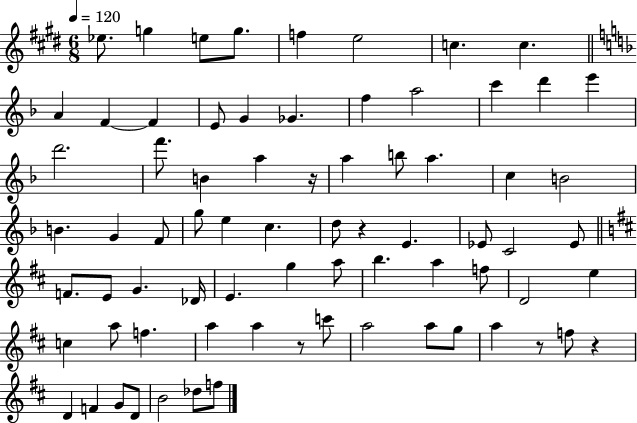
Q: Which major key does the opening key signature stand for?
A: E major